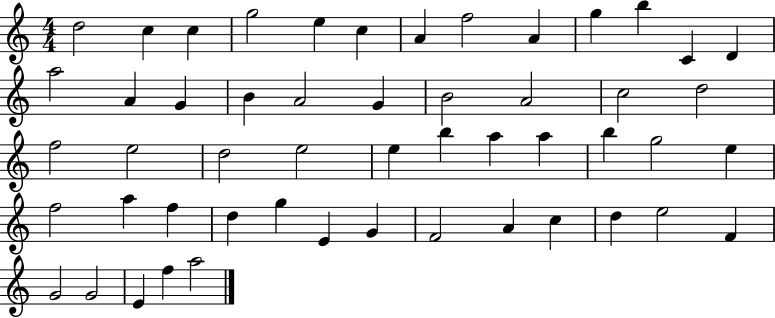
D5/h C5/q C5/q G5/h E5/q C5/q A4/q F5/h A4/q G5/q B5/q C4/q D4/q A5/h A4/q G4/q B4/q A4/h G4/q B4/h A4/h C5/h D5/h F5/h E5/h D5/h E5/h E5/q B5/q A5/q A5/q B5/q G5/h E5/q F5/h A5/q F5/q D5/q G5/q E4/q G4/q F4/h A4/q C5/q D5/q E5/h F4/q G4/h G4/h E4/q F5/q A5/h